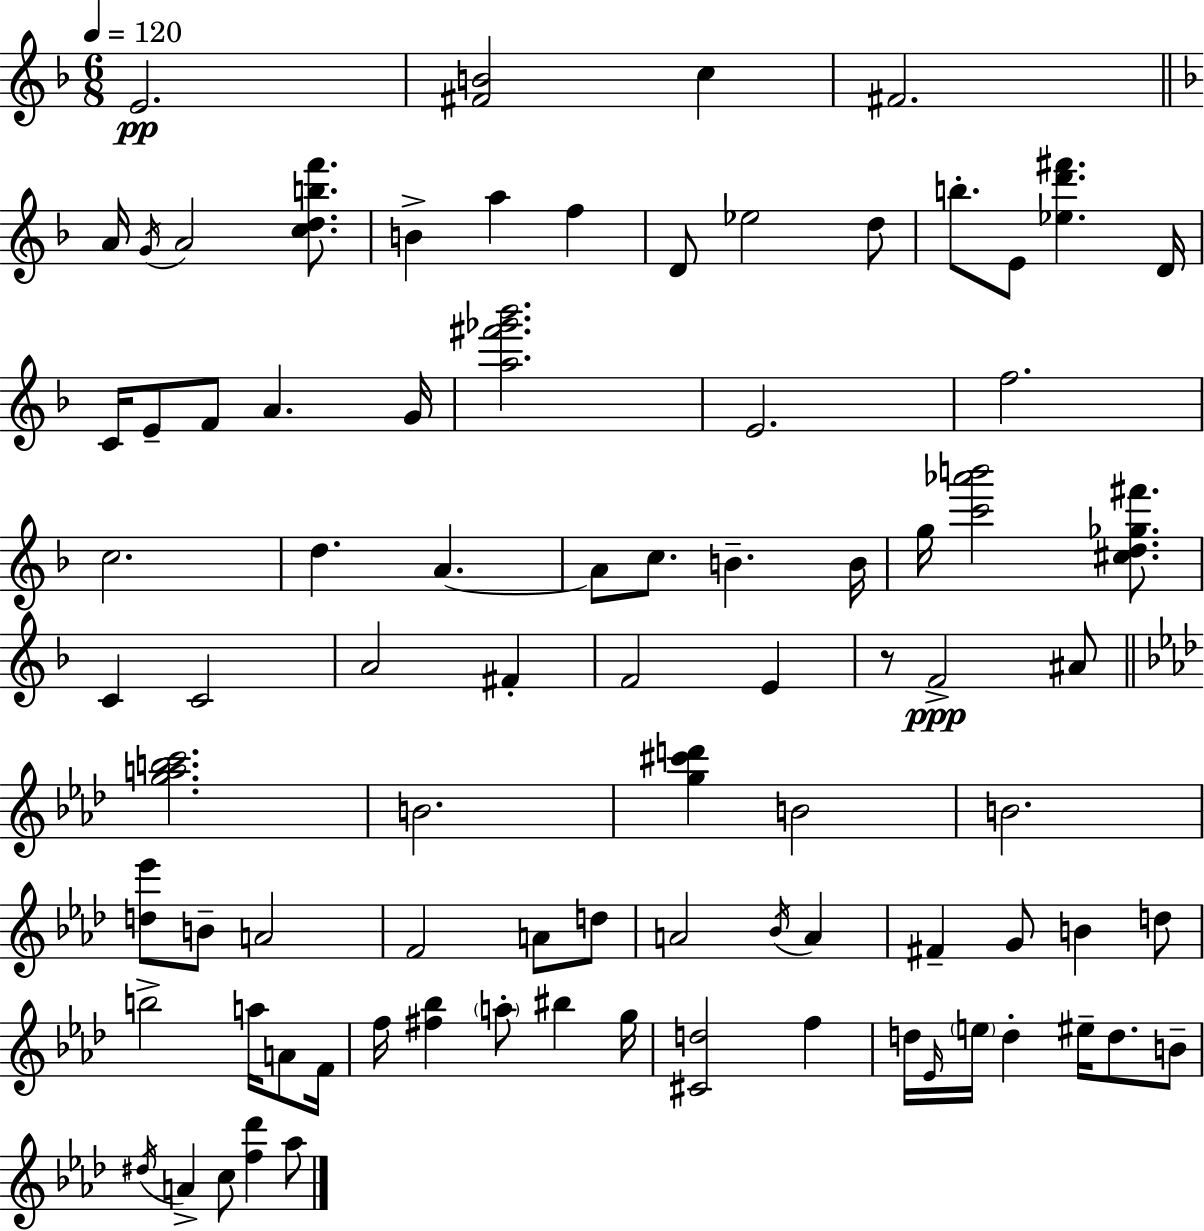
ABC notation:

X:1
T:
M:6/8
L:1/8
Q:1/4=120
K:Dm
!pp!E6 | [^F=B]4 c2 | ^F6 ||
K:F
A/2 {/G/2} A4 [cd=bf']3/2 | !accent!=B2 a2 f2 | D _e4 d | .=b3/2 E [_ed'^f']3 D/2 |
C/2 !tenuto!E F A3 G/2 | [a^f'_g'b']6 | E6 | f6 |
c6 | d3 A3- | A c3/2 !tenuto!=B3 =B/2 | g/2 [c'_a'=b']4 [^cd_g^f']3/2 |
C2 C4 | A4 .^F2 | F4 E2 | z !ppp!!accent!F4 ^A ||
K:Ab
[g=a=bc']6 | =B6 | [g^c'=d']2 =B4 | =B6 |
[=de'] !tenuto!=B =A4 | F4 =A =d | =A4 {/B/2} =A2 | !tenuto!^F2 G =B2 =d |
!accent!=b4 =a/2 =A F/2 | f/2 [^fb]2 .=a ^b2 g/2 | [^C=d]4 f2 | =d/2 {E/2} =e/2 .=d2 !tenuto!^e/2 =d3/2 !tenuto!=B |
{/^d/2} !accent!=A2 c [f_d']2 _a |]